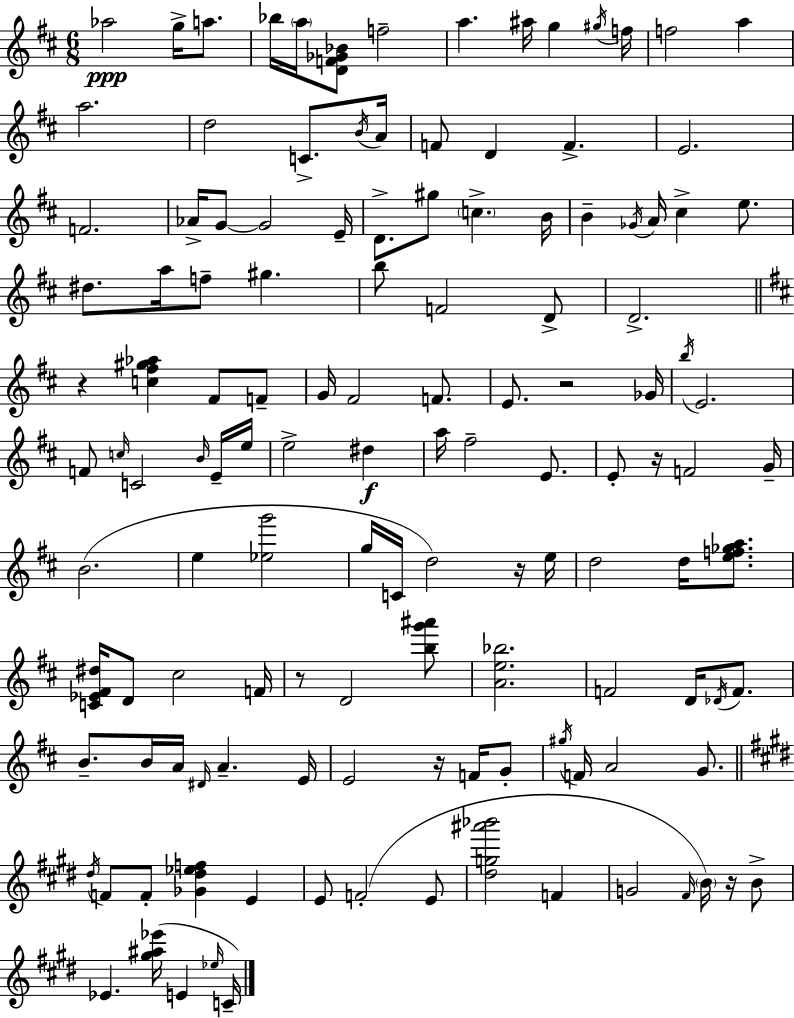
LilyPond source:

{
  \clef treble
  \numericTimeSignature
  \time 6/8
  \key d \major
  aes''2\ppp g''16-> a''8. | bes''16 \parenthesize a''16 <d' f' ges' bes'>8 f''2-- | a''4. ais''16 g''4 \acciaccatura { gis''16 } f''16 | f''2 a''4 | \break a''2. | d''2 c'8.-> \acciaccatura { b'16 } a'16 | f'8 d'4 f'4.-> | e'2. | \break f'2. | aes'16-> g'8~ g'2 e'16-- | d'8.-> gis''8 \parenthesize c''4.-> b'16 | b'4-- \acciaccatura { ges'16 } a'16 cis''4-> e''8. | \break dis''8. a''16 f''8-- gis''4. | b''8 f'2 d'8-> | d'2.-> | \bar "||" \break \key b \minor r4 <c'' fis'' gis'' aes''>4 fis'8 f'8-- | g'16 fis'2 f'8. | e'8. r2 ges'16 | \acciaccatura { b''16 } e'2. | \break f'8 \grace { c''16 } c'2 \grace { b'16 } e'16-- e''16 | e''2-> dis''4\f | a''16 fis''2-- e'8. | e'8-. r16 f'2 g'16-- | \break b'2.( | e''4 <ees'' g'''>2 | g''16 c'16 d''2) r16 e''16 | d''2 d''16 <e'' f'' ges'' a''>8. | \break <c' ees' fis' dis''>16 d'8 cis''2 f'16 | r8 d'2 <b'' g''' ais'''>8 | <a' e'' bes''>2. | f'2 d'16 \acciaccatura { des'16 } f'8. | \break b'8.-- b'16 a'16 \grace { dis'16 } a'4.-- e'16 | e'2 r16 f'16 g'8-. | \acciaccatura { gis''16 } f'16 a'2 g'8. | \bar "||" \break \key e \major \acciaccatura { dis''16 } f'8 f'8-. <ges' dis'' ees'' f''>4 e'4 | e'8 f'2-.( e'8 | <dis'' g'' ais''' bes'''>2 f'4 | g'2 \grace { fis'16 }) \parenthesize b'16 r16 b'8-> | \break ees'4. <gis'' ais'' ees'''>16( e'4 \grace { ees''16 } c'16--) | \bar "|."
}